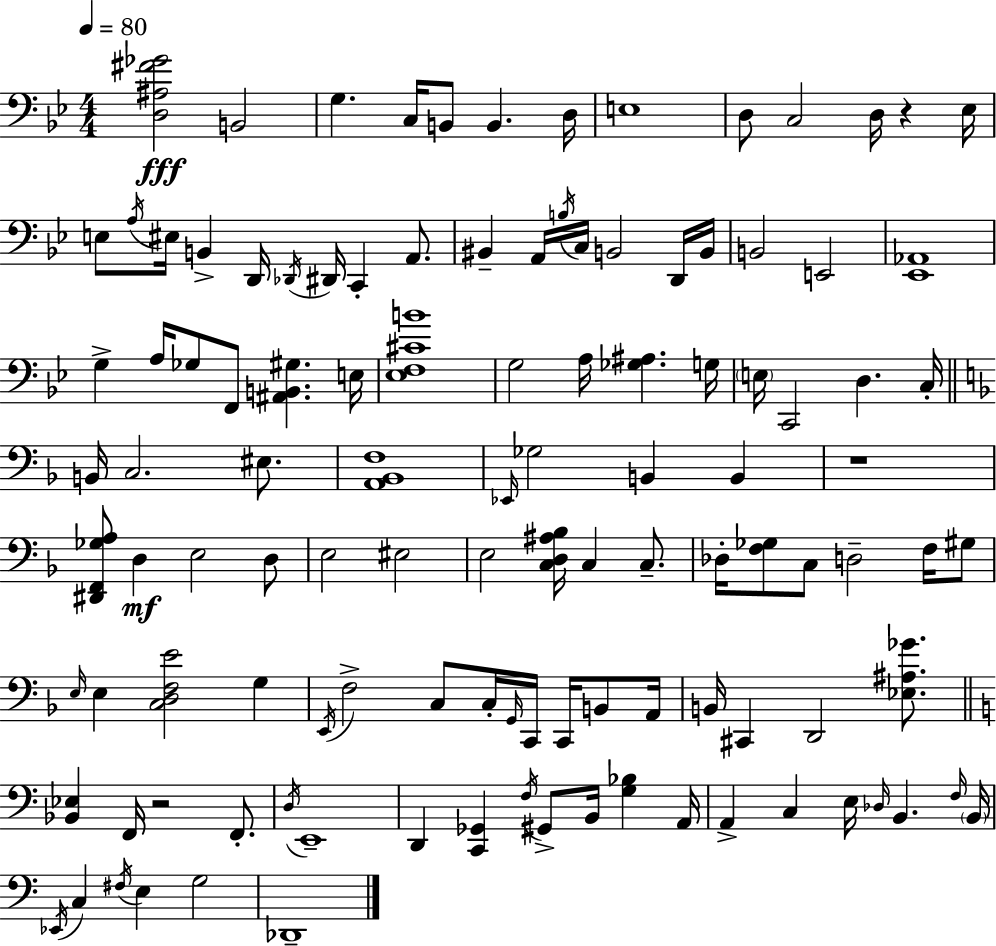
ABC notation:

X:1
T:
M:4/4
L:1/8
Q:1/4=80
K:Bb clef=bass
!fff![D,^A,^F_G]4 =B,,4 | G,3 C,/2 =B,, =B,,3 D,/2 | =E,8 | D, C,4 D,/2 z2 E,/2 |
=E, {/A,/2} ^E,/2 !accent!=B,,2 D,,/2 {/_D,,/2} ^D,,/2 .C,,2 A,,3/2 | !tenuto!^B,,2 A,,/2 {/=B,/2} C,/2 =B,,4 D,,/2 =B,,/2 | =B,,4 =E,,4 | [E,,_A,,]8 |
!accent!G,2 A,/2 _G, F,, [^A,,=B,,^G,]3 =E,/2 | [E,F,^C=B]8 | G,4 A,/2 [_G,^A,]3 =G,/2 | =E,/2 C,,4 D,3 .C,/2 ||
K:F clef=bass
=B,,/2 C,6 ^E,3/2 | [A,,B,,F,]8 | {_E,,/2} _G,4 =B,,2 =B,,2 | z8 |
[^D,,F,,_G,A,] !mf!=D,2 E,4 =D, | E,4 ^E,4 | E,4 [C,D,^A,B,]/2 C,2 !tenuto!C,3/2 | ._D,/2 [F,_G,] C, !tenuto!=D,4 F,/2 ^G, |
{E,/2} E,2 [C,D,F,E]4 G,2 | {/E,,/2} !accent!F,4 C, .C,/2 {G,,/2} C,,/2 C,,/2 =B,, A,,/2 | =B,,/2 ^C,,2 D,,4 [_E,^A,_G]3/2 ||
K:Am clef=bass
[_B,,_E,]2 F,,/2 z4 .F,,3/2 | {/D,/2} !tenuto!E,,8 | D,,2 [C,,_G,,]2 {/F,/2} !accent!^G,, B,,/2 [=G,_B,]2 A,,/2 | !accent!A,,2 C,2 E,/2 {_D,/2} B,,3 {F,/2} B,,/2 |
{/_E,,/2} C,2 {/^F,/2} =E,2 G,4 | !tenuto!_D,,8 |]